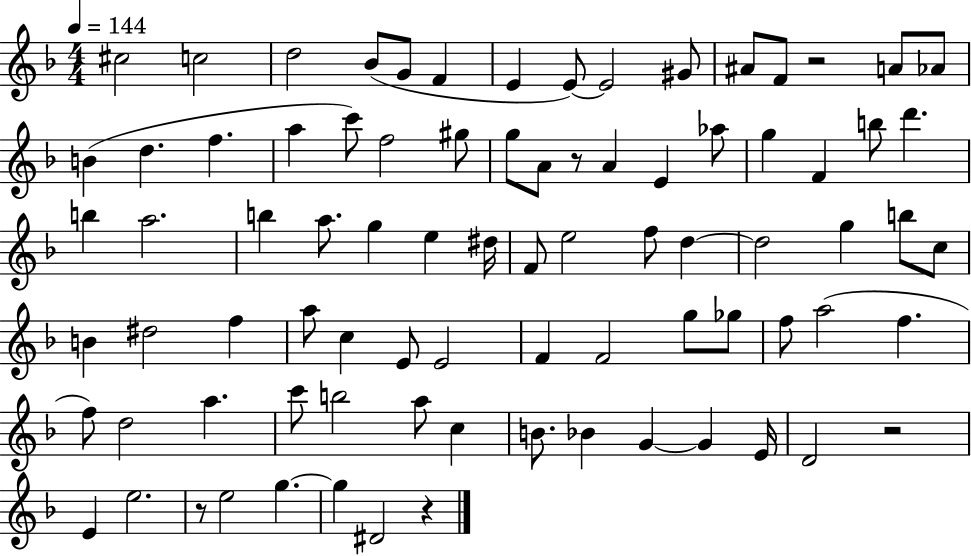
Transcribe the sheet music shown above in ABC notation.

X:1
T:
M:4/4
L:1/8
Q:1/4=144
K:F
^c4 =c4 | d4 (B G F2 | E2 E-) E4 ^G | ^A F z4 =A _A |
(=B2 d3 f3 | a2 c') f4 ^g | g A z A2 E2 _a | g2 F2 =b d'3 |
=b2 a6 | =b2 a3/2 g2 e2 ^d/2 | F e4 f d2- | d4 g2 =b c |
=B2 ^d4 f2 | a c2 E E4 | F2 F4 g _g | f (a4 f3 |
f) d4 a3 | c' =b4 a c2 | =B3/2 _B2 G2- G2 E/2 | D4 z4 |
E2 e6 | z e4 g3- | g2 ^D4 z2 |]